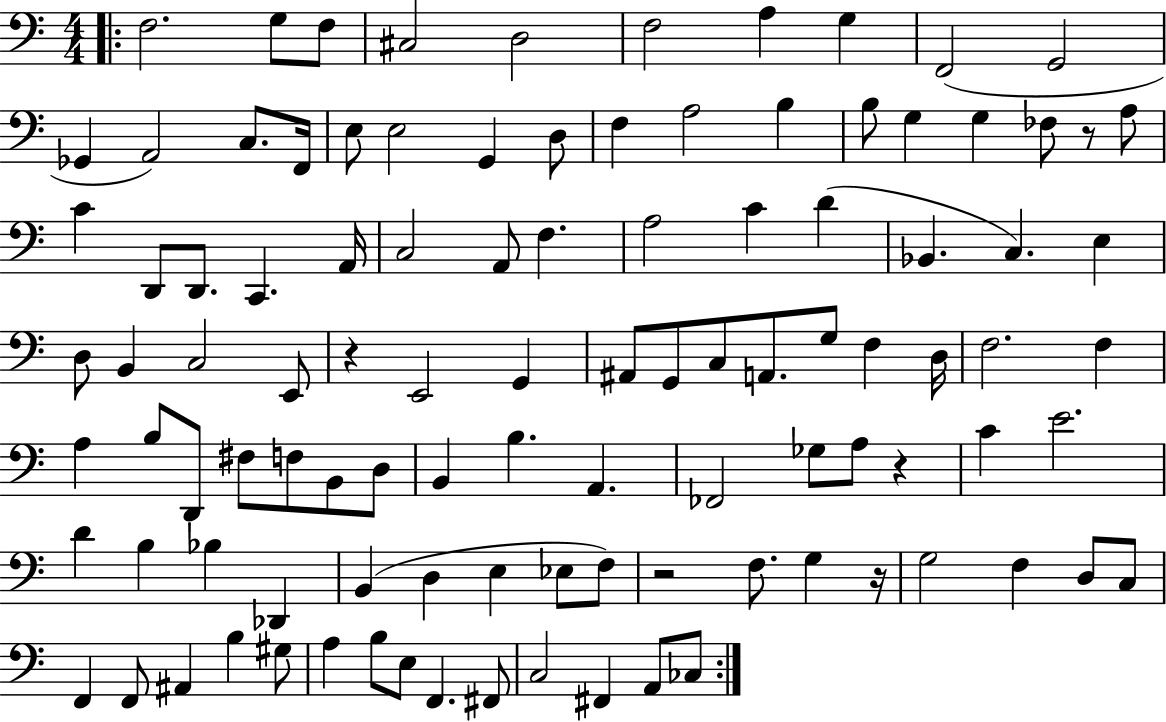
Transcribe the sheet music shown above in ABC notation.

X:1
T:
M:4/4
L:1/8
K:C clef=bass
|: F,6 G, F, | ^C,4 D,4 | F,4 A,2 G,2 | (F,,4 G,,4 |
_G,,2 A,,4) C,3/2 F,,/2 | E, E,4 G,,2 D, | F,2 A,4 B,2 | B, G,2 G,2 _F, z A, |
C2 D,, D,,3/2 C,,3 A,,/2 | C,4 A,, F,3 | A,4 C2 (D2 | _B,,3 C,3) E,2 |
D, B,,2 C,4 E,, | z2 E,,4 G,,2 | ^A,, G,, C, =A,,3/2 G, F,2 D,/2 | F,6 F,2 |
A,2 B, D,, ^F, =F, B,, D, | B,,2 B,3 A,,3 | _F,,4 _G, A, z2 | C2 E6 |
D2 B,2 _B,2 _D,,2 | (B,,2 D,2 E,2 _E, F,) | z4 F,3/2 G,2 z/2 | G,4 F,2 D, C, |
F,,2 F,, ^A,,2 B,2 ^G, | A,2 B, E, F,,3 ^F,, | C,4 ^F,,2 A,, _C, :|